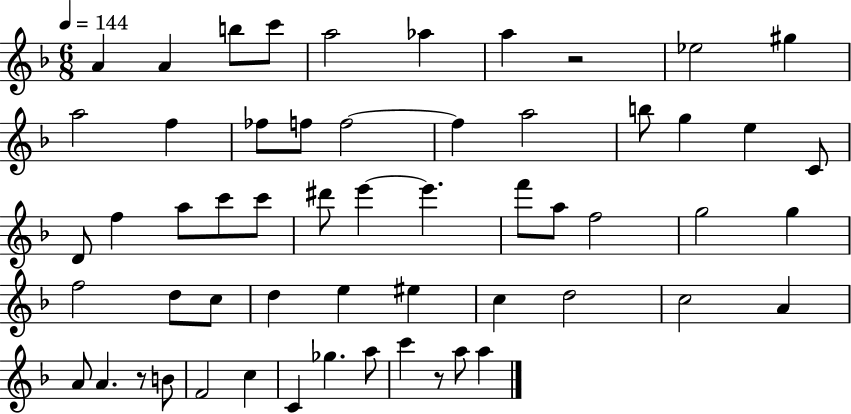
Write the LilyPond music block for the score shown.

{
  \clef treble
  \numericTimeSignature
  \time 6/8
  \key f \major
  \tempo 4 = 144
  a'4 a'4 b''8 c'''8 | a''2 aes''4 | a''4 r2 | ees''2 gis''4 | \break a''2 f''4 | fes''8 f''8 f''2~ | f''4 a''2 | b''8 g''4 e''4 c'8 | \break d'8 f''4 a''8 c'''8 c'''8 | dis'''8 e'''4~ e'''4. | f'''8 a''8 f''2 | g''2 g''4 | \break f''2 d''8 c''8 | d''4 e''4 eis''4 | c''4 d''2 | c''2 a'4 | \break a'8 a'4. r8 b'8 | f'2 c''4 | c'4 ges''4. a''8 | c'''4 r8 a''8 a''4 | \break \bar "|."
}